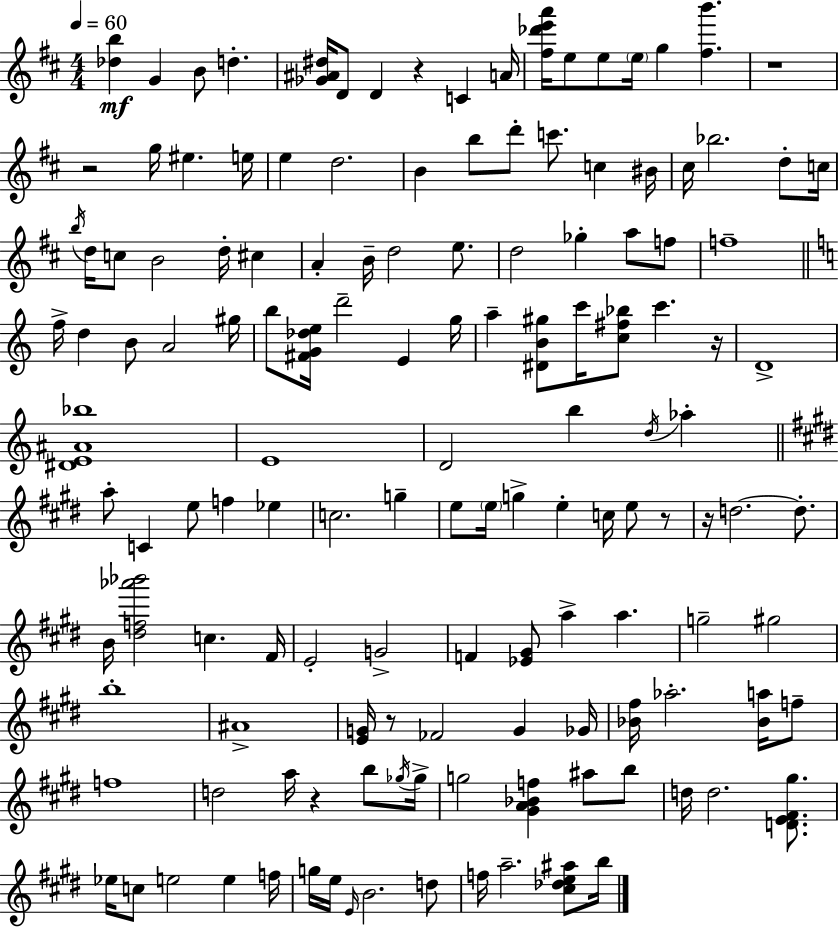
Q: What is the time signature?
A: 4/4